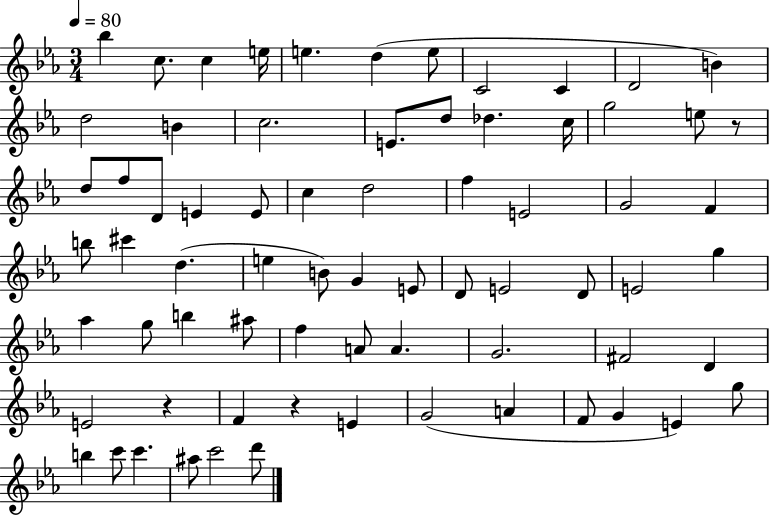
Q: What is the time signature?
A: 3/4